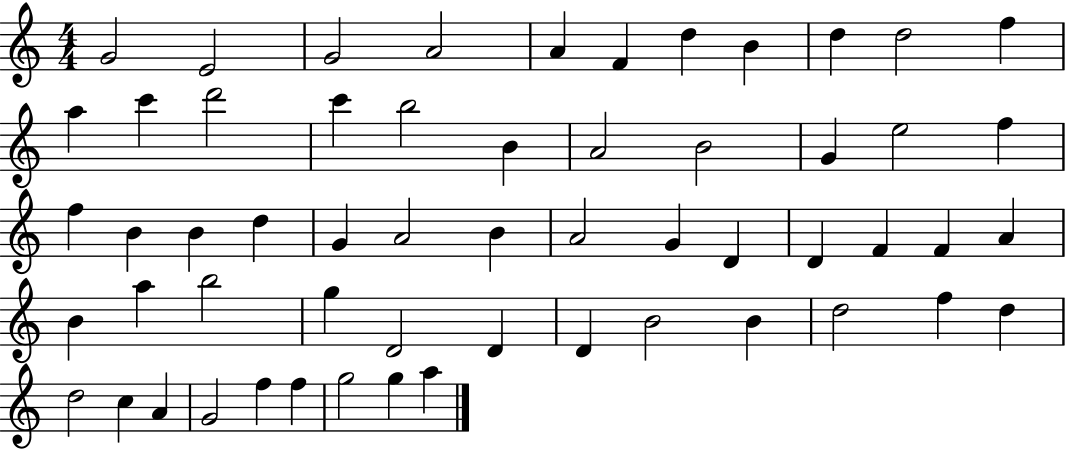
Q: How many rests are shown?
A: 0